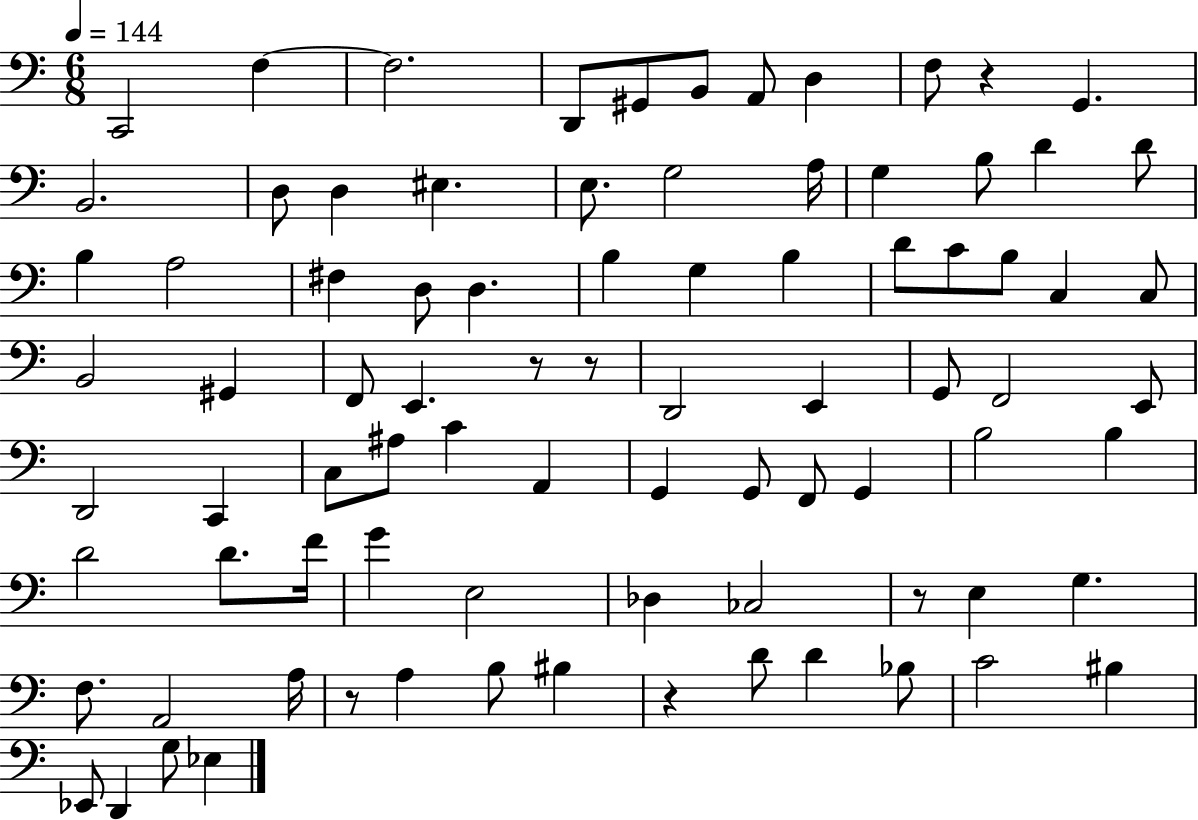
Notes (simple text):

C2/h F3/q F3/h. D2/e G#2/e B2/e A2/e D3/q F3/e R/q G2/q. B2/h. D3/e D3/q E#3/q. E3/e. G3/h A3/s G3/q B3/e D4/q D4/e B3/q A3/h F#3/q D3/e D3/q. B3/q G3/q B3/q D4/e C4/e B3/e C3/q C3/e B2/h G#2/q F2/e E2/q. R/e R/e D2/h E2/q G2/e F2/h E2/e D2/h C2/q C3/e A#3/e C4/q A2/q G2/q G2/e F2/e G2/q B3/h B3/q D4/h D4/e. F4/s G4/q E3/h Db3/q Cb3/h R/e E3/q G3/q. F3/e. A2/h A3/s R/e A3/q B3/e B#3/q R/q D4/e D4/q Bb3/e C4/h B#3/q Eb2/e D2/q G3/e Eb3/q